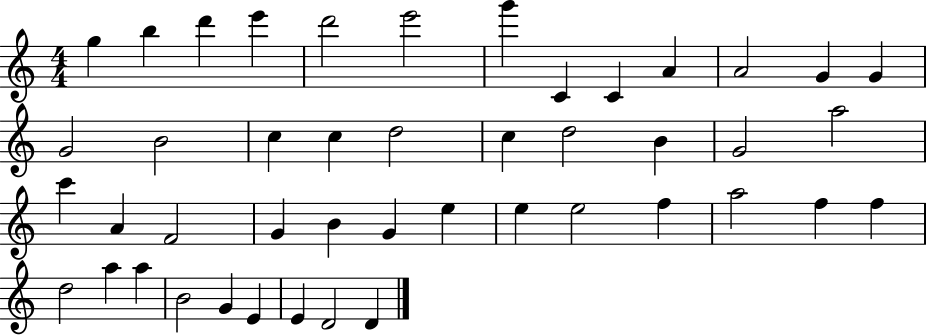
{
  \clef treble
  \numericTimeSignature
  \time 4/4
  \key c \major
  g''4 b''4 d'''4 e'''4 | d'''2 e'''2 | g'''4 c'4 c'4 a'4 | a'2 g'4 g'4 | \break g'2 b'2 | c''4 c''4 d''2 | c''4 d''2 b'4 | g'2 a''2 | \break c'''4 a'4 f'2 | g'4 b'4 g'4 e''4 | e''4 e''2 f''4 | a''2 f''4 f''4 | \break d''2 a''4 a''4 | b'2 g'4 e'4 | e'4 d'2 d'4 | \bar "|."
}